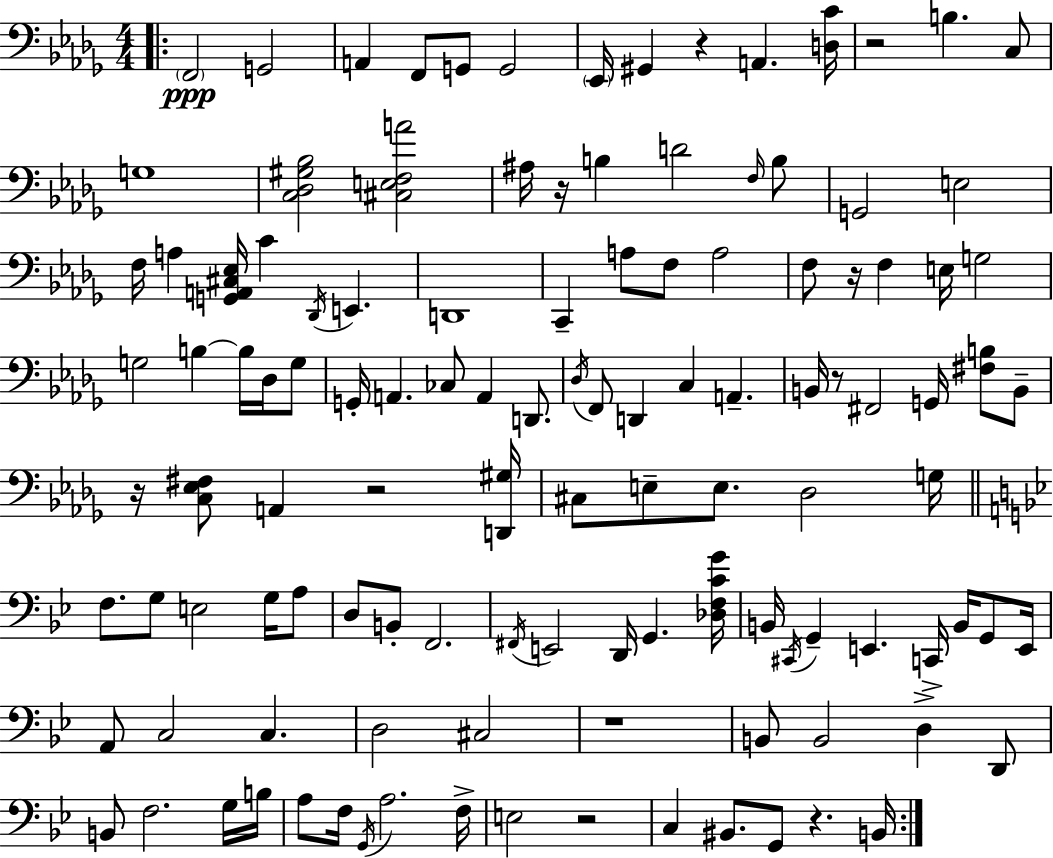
F2/h G2/h A2/q F2/e G2/e G2/h Eb2/s G#2/q R/q A2/q. [D3,C4]/s R/h B3/q. C3/e G3/w [C3,Db3,G#3,Bb3]/h [C#3,E3,F3,A4]/h A#3/s R/s B3/q D4/h {F3/s} B3/e G2/h E3/h F3/s A3/q [G2,A2,C#3,Eb3]/s C4/q {Db2/s} E2/q. D2/w C2/q A3/e F3/e A3/h F3/e R/s F3/q E3/s G3/h G3/h B3/q B3/s Db3/s G3/e G2/s A2/q. Cb3/e A2/q D2/e. {Db3/s} F2/e D2/q C3/q A2/q. B2/s R/e F#2/h G2/s [F#3,B3]/e B2/e R/s [C3,Eb3,F#3]/e A2/q R/h [D2,G#3]/s C#3/e E3/e E3/e. Db3/h G3/s F3/e. G3/e E3/h G3/s A3/e D3/e B2/e F2/h. {F#2/s} E2/h D2/s G2/q. [Db3,F3,C4,G4]/s B2/s {C#2/s} G2/q E2/q. C2/s B2/s G2/e E2/s A2/e C3/h C3/q. D3/h C#3/h R/w B2/e B2/h D3/q D2/e B2/e F3/h. G3/s B3/s A3/e F3/s {G2/s} A3/h. F3/s E3/h R/h C3/q B#2/e. G2/e R/q. B2/s